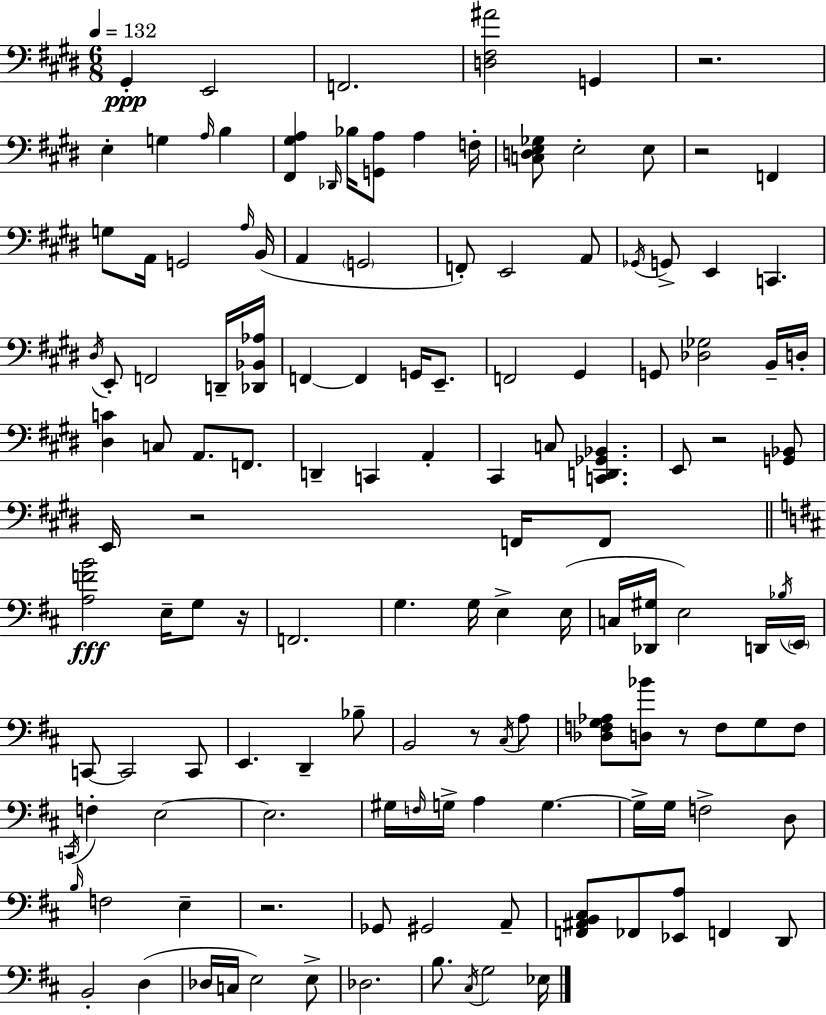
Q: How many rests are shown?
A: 8